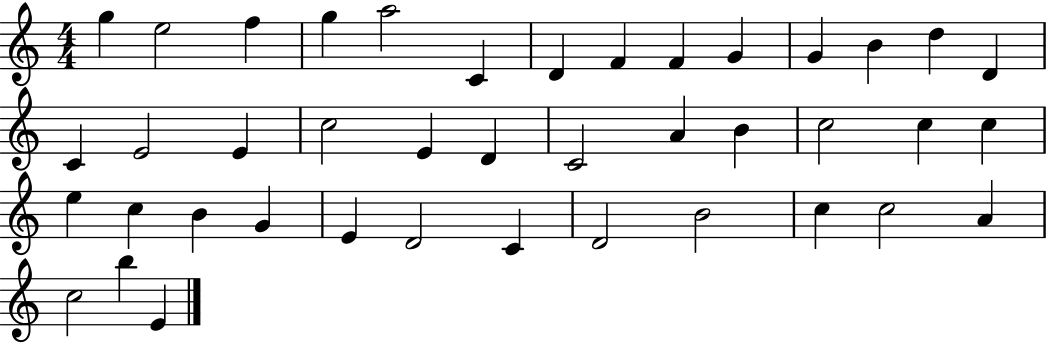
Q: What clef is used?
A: treble